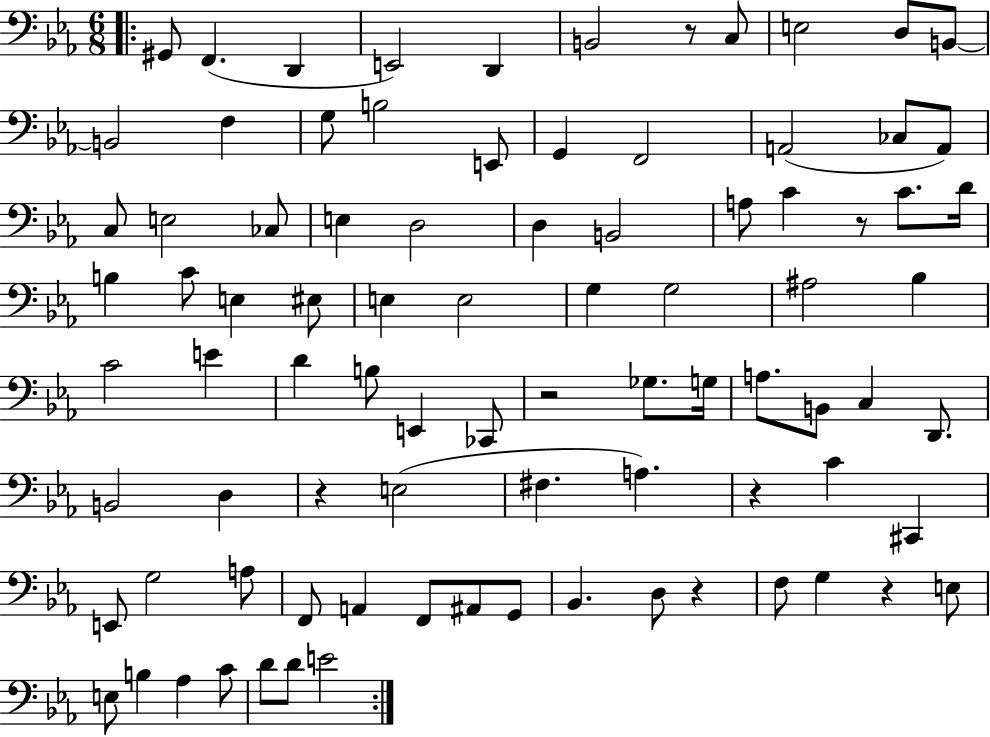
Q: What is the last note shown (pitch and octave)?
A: E4